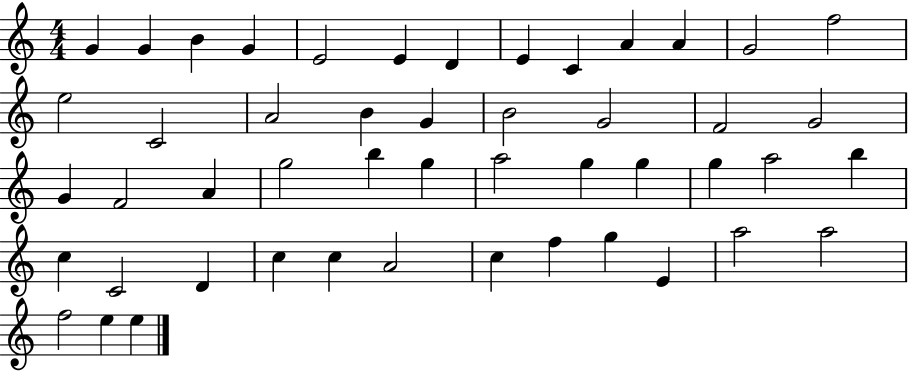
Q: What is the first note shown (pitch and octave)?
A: G4